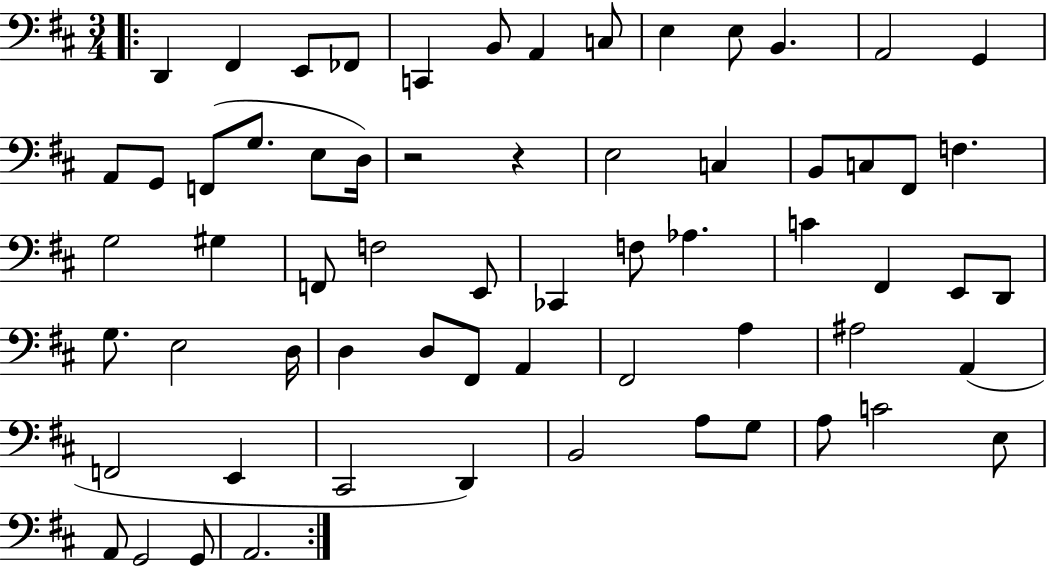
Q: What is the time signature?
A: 3/4